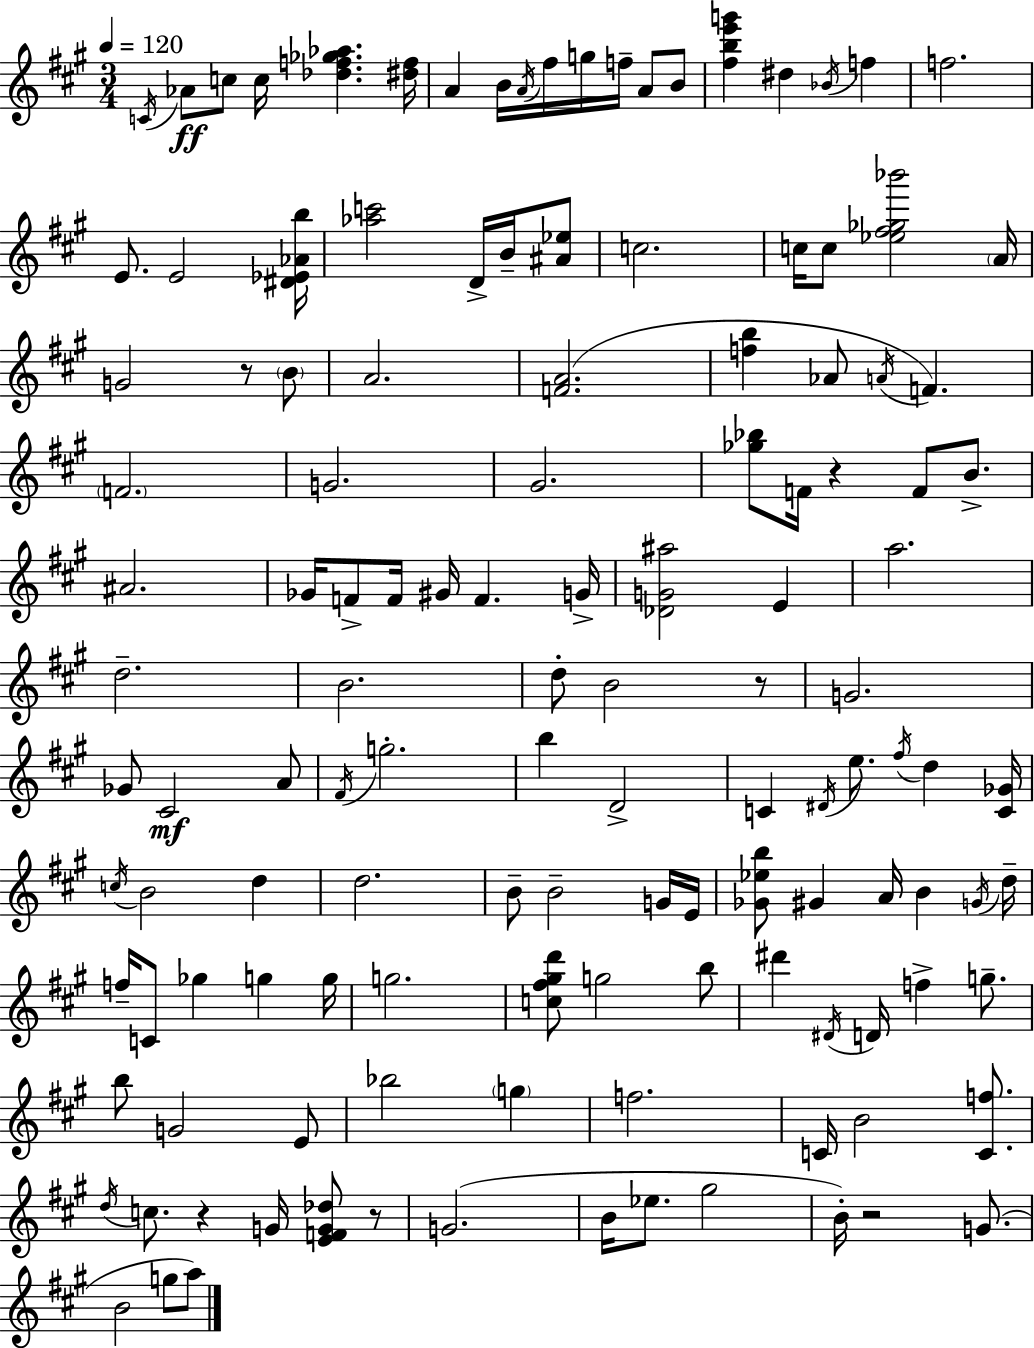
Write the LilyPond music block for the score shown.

{
  \clef treble
  \numericTimeSignature
  \time 3/4
  \key a \major
  \tempo 4 = 120
  \acciaccatura { c'16 }\ff aes'8 c''8 c''16 <des'' f'' ges'' aes''>4. <dis'' f''>16 | a'4 b'16 \acciaccatura { a'16 } fis''16 g''16 f''16-- a'8 b'8 | <fis'' b'' e''' g'''>4 dis''4 \acciaccatura { bes'16 } f''4 | f''2. | \break e'8. e'2 <dis' ees' aes' b''>16 | <aes'' c'''>2 d'16-> b'16-- <ais' ees''>8 | c''2. | c''16 c''8 <ees'' fis'' ges'' bes'''>2 \parenthesize a'16 | \break g'2 r8 \parenthesize b'8 | a'2. | <f' a'>2.( | <f'' b''>4 aes'8 \acciaccatura { a'16 } f'4.) | \break \parenthesize f'2. | g'2. | gis'2. | <ges'' bes''>8 f'16 r4 f'8 b'8.-> | \break ais'2. | ges'16 f'8-> f'16 gis'16 f'4. g'16-> | <des' g' ais''>2 e'4 | a''2. | \break d''2.-- | b'2. | d''8-. b'2 r8 | g'2. | \break ges'8 cis'2\mf a'8 | \acciaccatura { fis'16 } g''2.-. | b''4 d'2-> | c'4 \acciaccatura { dis'16 } e''8. \acciaccatura { fis''16 } d''4 <c' ges'>16 | \break \acciaccatura { c''16 } b'2 d''4 | d''2. | b'8-- b'2-- g'16 e'16 | <ges' ees'' b''>8 gis'4 a'16 b'4 \acciaccatura { g'16 } d''16-- | \break f''16-- c'8 ges''4 g''4 g''16 | g''2. | <c'' fis'' gis'' d'''>8 g''2 b''8 | dis'''4 \acciaccatura { dis'16 } d'16 f''4-> g''8.-- | \break b''8 g'2 e'8 | bes''2 \parenthesize g''4 | f''2. | c'16 b'2 <c' f''>8. | \break \acciaccatura { d''16 } c''8. r4 g'16 <e' f' g' des''>8 r8 | g'2.( | b'16 ees''8. gis''2 | b'16-.) r2 g'8.( | \break b'2 g''8 a''8) | \bar "|."
}